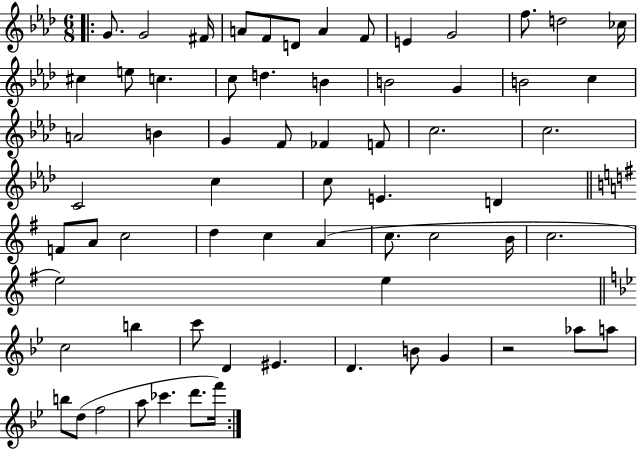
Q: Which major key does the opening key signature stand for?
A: Ab major